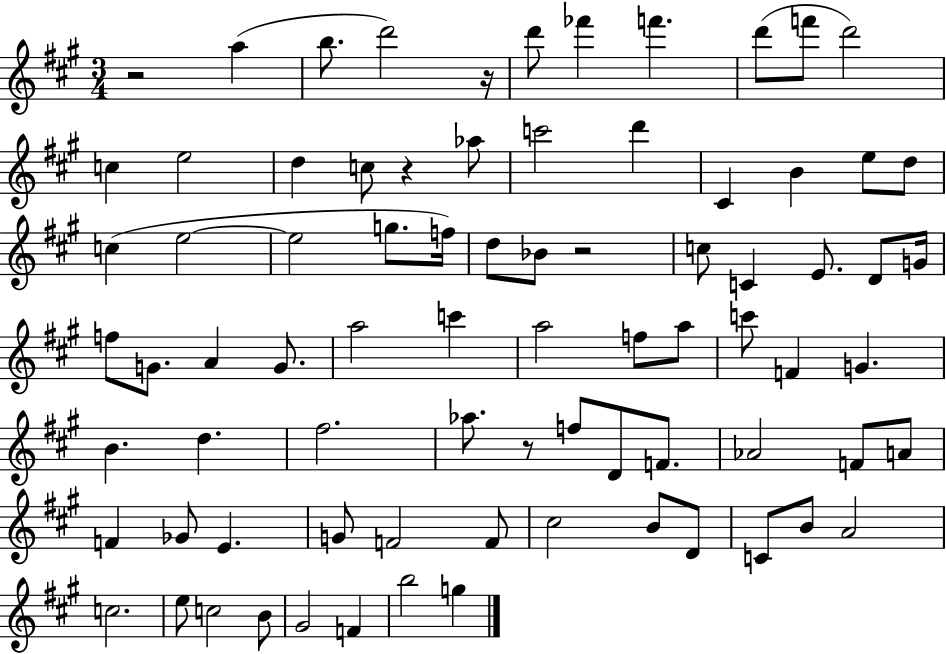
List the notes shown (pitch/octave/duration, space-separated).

R/h A5/q B5/e. D6/h R/s D6/e Fb6/q F6/q. D6/e F6/e D6/h C5/q E5/h D5/q C5/e R/q Ab5/e C6/h D6/q C#4/q B4/q E5/e D5/e C5/q E5/h E5/h G5/e. F5/s D5/e Bb4/e R/h C5/e C4/q E4/e. D4/e G4/s F5/e G4/e. A4/q G4/e. A5/h C6/q A5/h F5/e A5/e C6/e F4/q G4/q. B4/q. D5/q. F#5/h. Ab5/e. R/e F5/e D4/e F4/e. Ab4/h F4/e A4/e F4/q Gb4/e E4/q. G4/e F4/h F4/e C#5/h B4/e D4/e C4/e B4/e A4/h C5/h. E5/e C5/h B4/e G#4/h F4/q B5/h G5/q